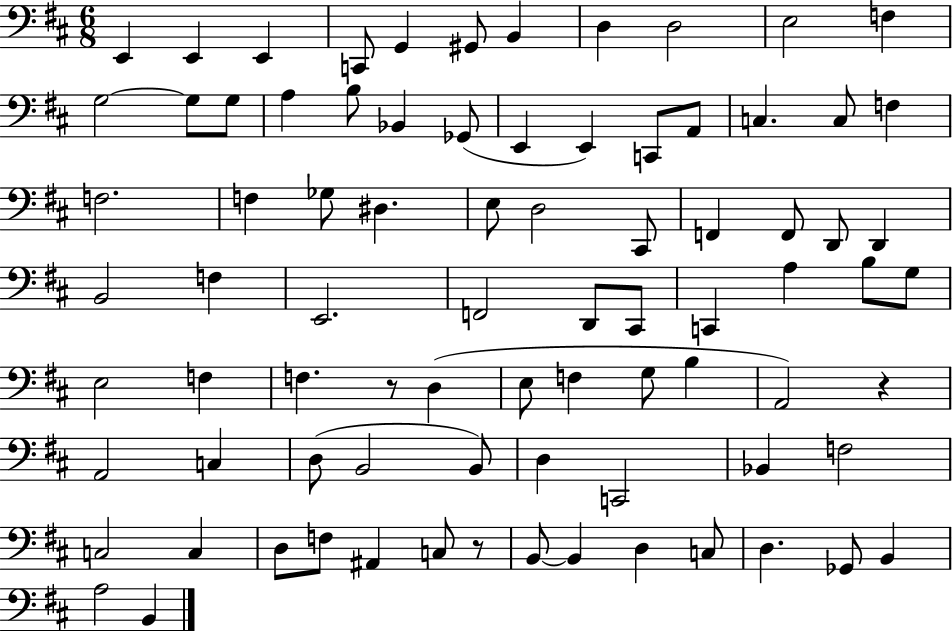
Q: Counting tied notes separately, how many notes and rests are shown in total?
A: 82